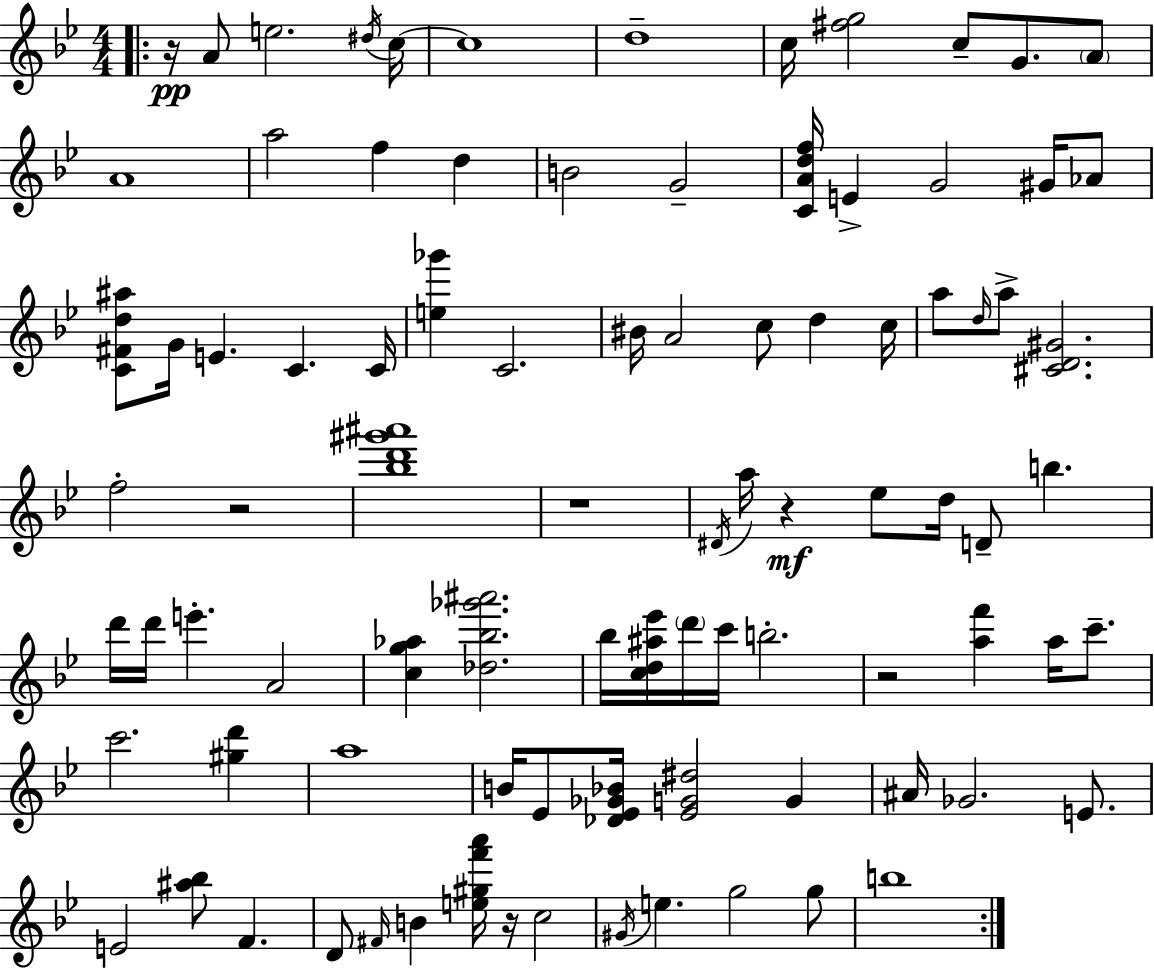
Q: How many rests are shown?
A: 6